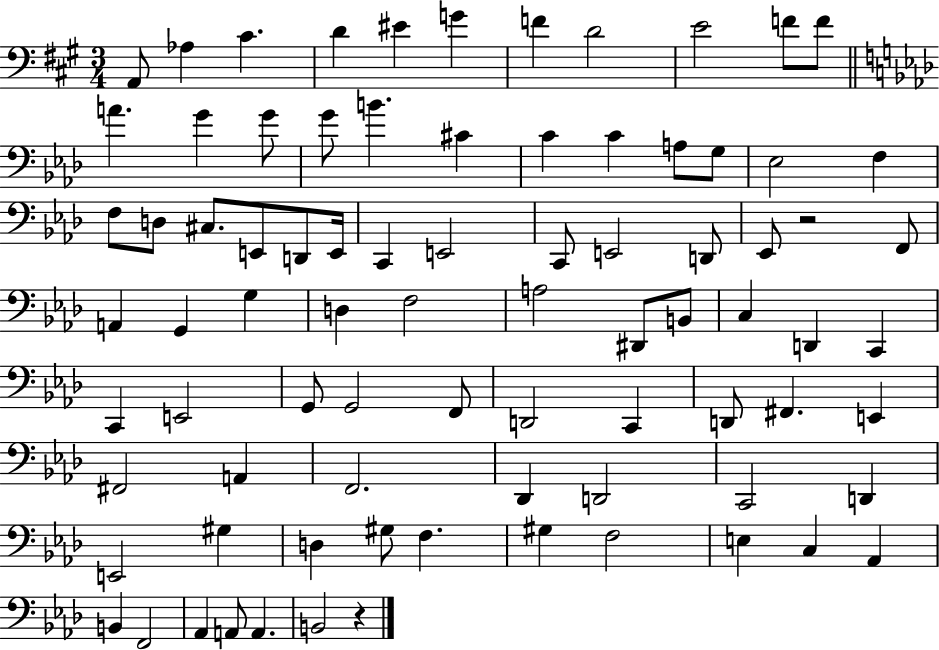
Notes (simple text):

A2/e Ab3/q C#4/q. D4/q E#4/q G4/q F4/q D4/h E4/h F4/e F4/e A4/q. G4/q G4/e G4/e B4/q. C#4/q C4/q C4/q A3/e G3/e Eb3/h F3/q F3/e D3/e C#3/e. E2/e D2/e E2/s C2/q E2/h C2/e E2/h D2/e Eb2/e R/h F2/e A2/q G2/q G3/q D3/q F3/h A3/h D#2/e B2/e C3/q D2/q C2/q C2/q E2/h G2/e G2/h F2/e D2/h C2/q D2/e F#2/q. E2/q F#2/h A2/q F2/h. Db2/q D2/h C2/h D2/q E2/h G#3/q D3/q G#3/e F3/q. G#3/q F3/h E3/q C3/q Ab2/q B2/q F2/h Ab2/q A2/e A2/q. B2/h R/q